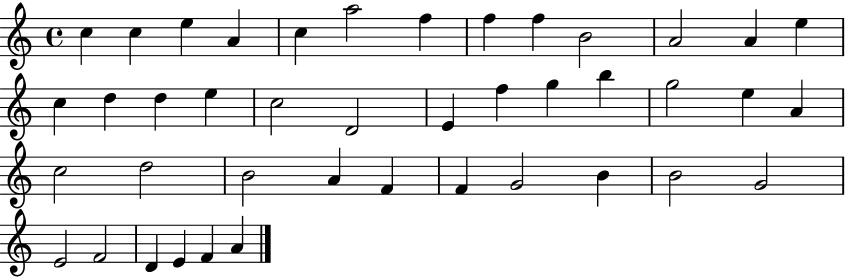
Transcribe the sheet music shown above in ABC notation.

X:1
T:
M:C
L:1/8
K:C
c2 c2 e2 A2 | c2 a4 f2 | f2 f2 B4 | A4 A2 e2 |
c2 d2 d2 e2 | c4 D4 | E2 f2 g2 b2 | g4 e2 A2 |
c4 d4 | B4 A2 F2 | F2 G4 B2 | B4 G4 |
E4 F4 | D2 E2 F2 A2 |]